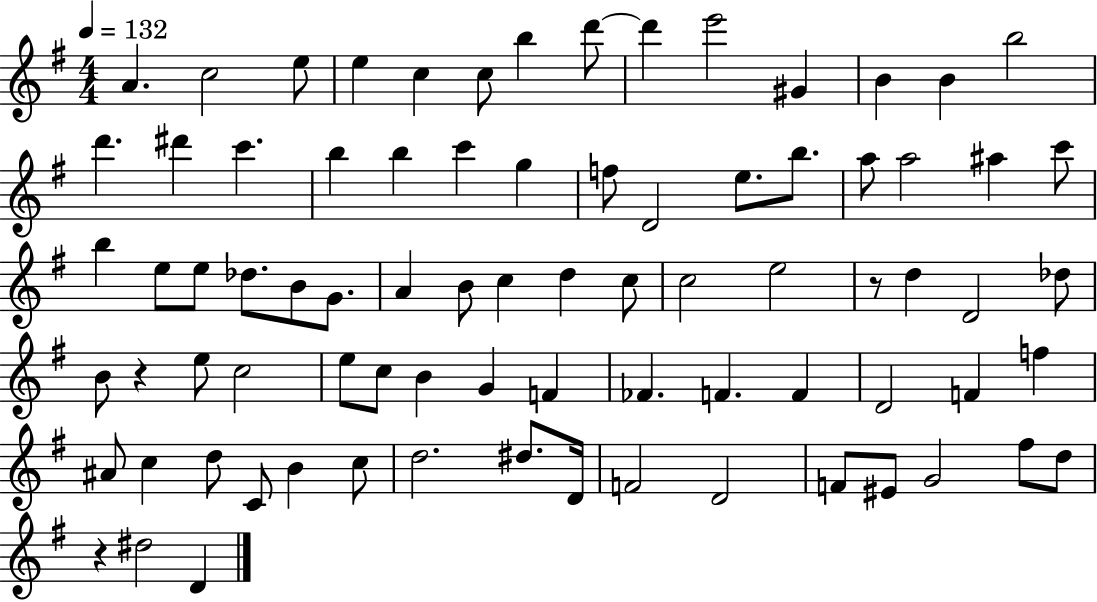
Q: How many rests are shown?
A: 3